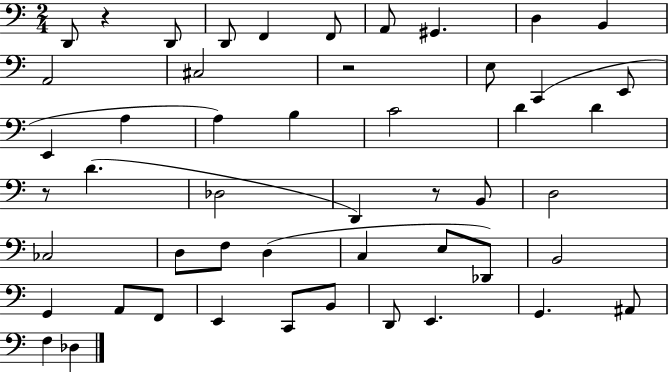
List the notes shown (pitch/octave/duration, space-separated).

D2/e R/q D2/e D2/e F2/q F2/e A2/e G#2/q. D3/q B2/q A2/h C#3/h R/h E3/e C2/q E2/e E2/q A3/q A3/q B3/q C4/h D4/q D4/q R/e D4/q. Db3/h D2/q R/e B2/e D3/h Cb3/h D3/e F3/e D3/q C3/q E3/e Db2/e B2/h G2/q A2/e F2/e E2/q C2/e B2/e D2/e E2/q. G2/q. A#2/e F3/q Db3/q